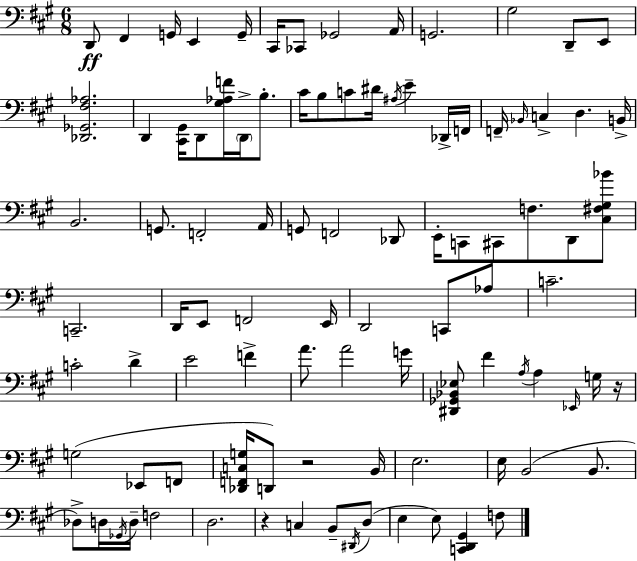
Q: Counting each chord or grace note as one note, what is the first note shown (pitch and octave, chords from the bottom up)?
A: D2